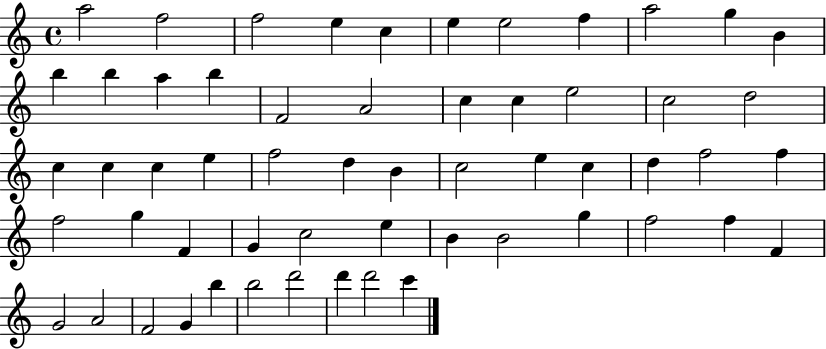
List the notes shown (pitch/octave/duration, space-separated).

A5/h F5/h F5/h E5/q C5/q E5/q E5/h F5/q A5/h G5/q B4/q B5/q B5/q A5/q B5/q F4/h A4/h C5/q C5/q E5/h C5/h D5/h C5/q C5/q C5/q E5/q F5/h D5/q B4/q C5/h E5/q C5/q D5/q F5/h F5/q F5/h G5/q F4/q G4/q C5/h E5/q B4/q B4/h G5/q F5/h F5/q F4/q G4/h A4/h F4/h G4/q B5/q B5/h D6/h D6/q D6/h C6/q